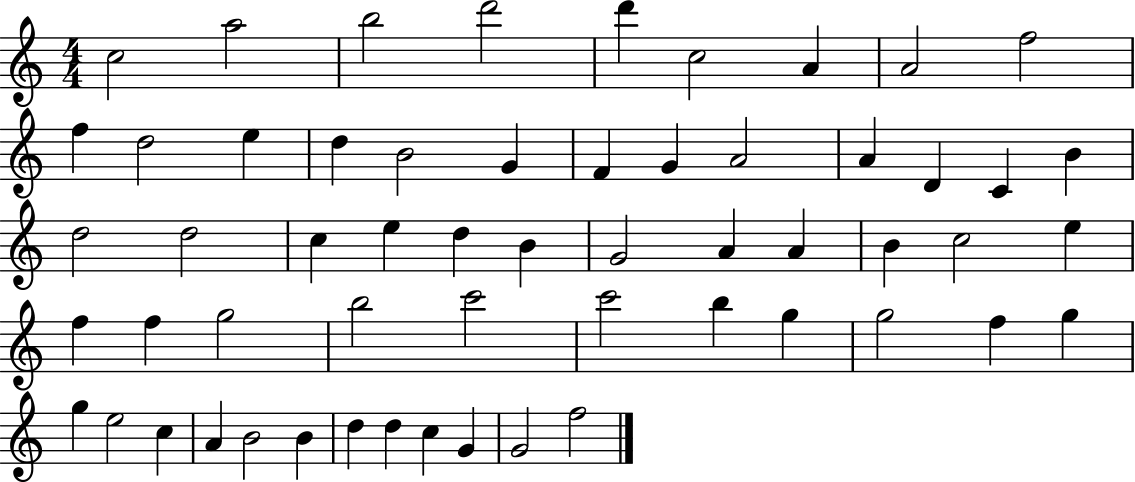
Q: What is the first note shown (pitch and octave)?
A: C5